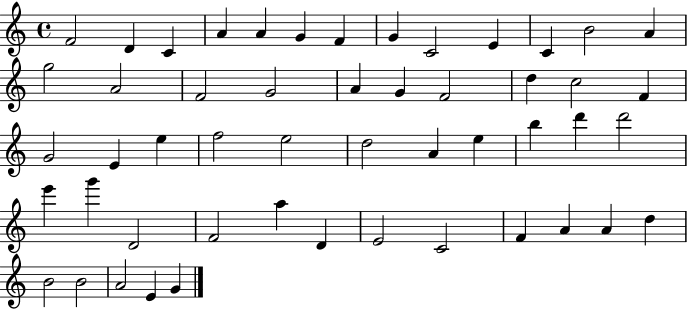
{
  \clef treble
  \time 4/4
  \defaultTimeSignature
  \key c \major
  f'2 d'4 c'4 | a'4 a'4 g'4 f'4 | g'4 c'2 e'4 | c'4 b'2 a'4 | \break g''2 a'2 | f'2 g'2 | a'4 g'4 f'2 | d''4 c''2 f'4 | \break g'2 e'4 e''4 | f''2 e''2 | d''2 a'4 e''4 | b''4 d'''4 d'''2 | \break e'''4 g'''4 d'2 | f'2 a''4 d'4 | e'2 c'2 | f'4 a'4 a'4 d''4 | \break b'2 b'2 | a'2 e'4 g'4 | \bar "|."
}